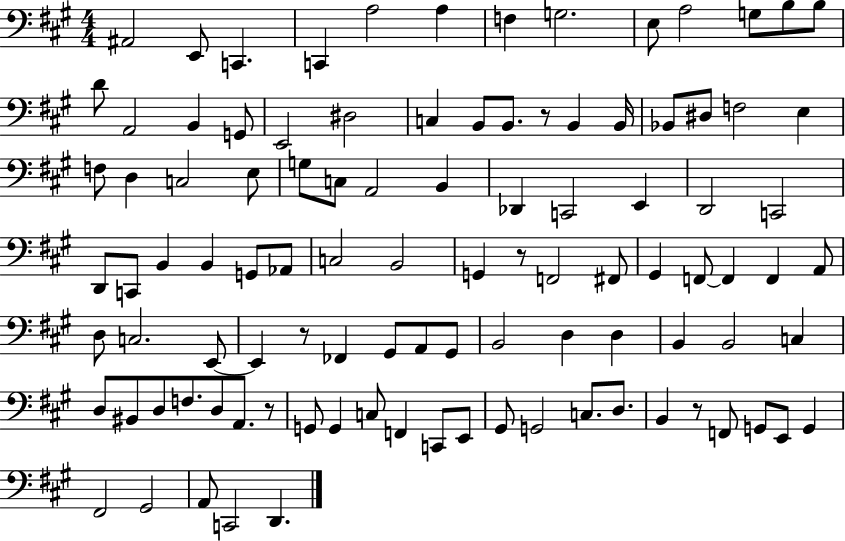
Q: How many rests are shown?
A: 5